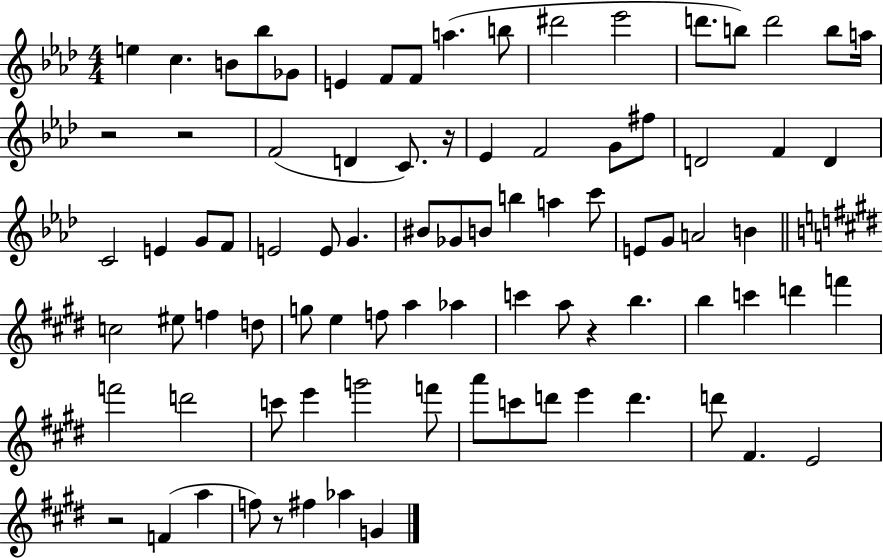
X:1
T:
M:4/4
L:1/8
K:Ab
=e2 c3 =B _b _G | =E2 F F (=a3 =b | ^d'4 e'4 | =d'3/2 =b) =d'4 =b =a/2 |
z4 z4 | (F4 =D2 C3/2) z/2 | E2 F4 G ^f | =D4 F2 =D2 |
C4 =E2 G F | =E4 =E G3 | ^B _G =B =b2 =a2 c' | =E G =A4 =B2 ||
K:E
=c4 ^e =f2 =d | =g e2 =f a2 _a2 | =c'2 a z2 b3 | b2 =c'2 =d'2 =f'2 |
=f'4 =d'4 | =c' e'2 =g'4 =f' | a' =c' =d' e'2 =d'3 | =d' F3 E4 |
z4 (=F2 a2 | =f) z ^f2 _a2 =G2 |]